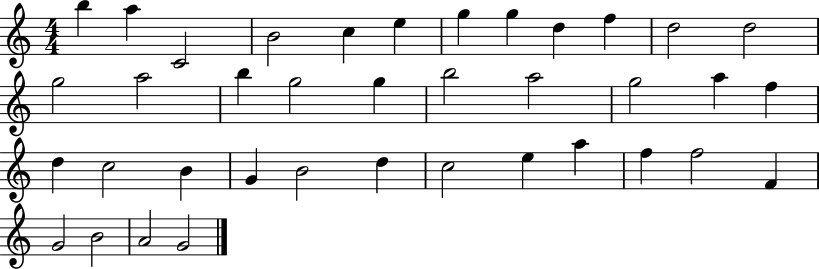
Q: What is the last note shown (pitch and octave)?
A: G4